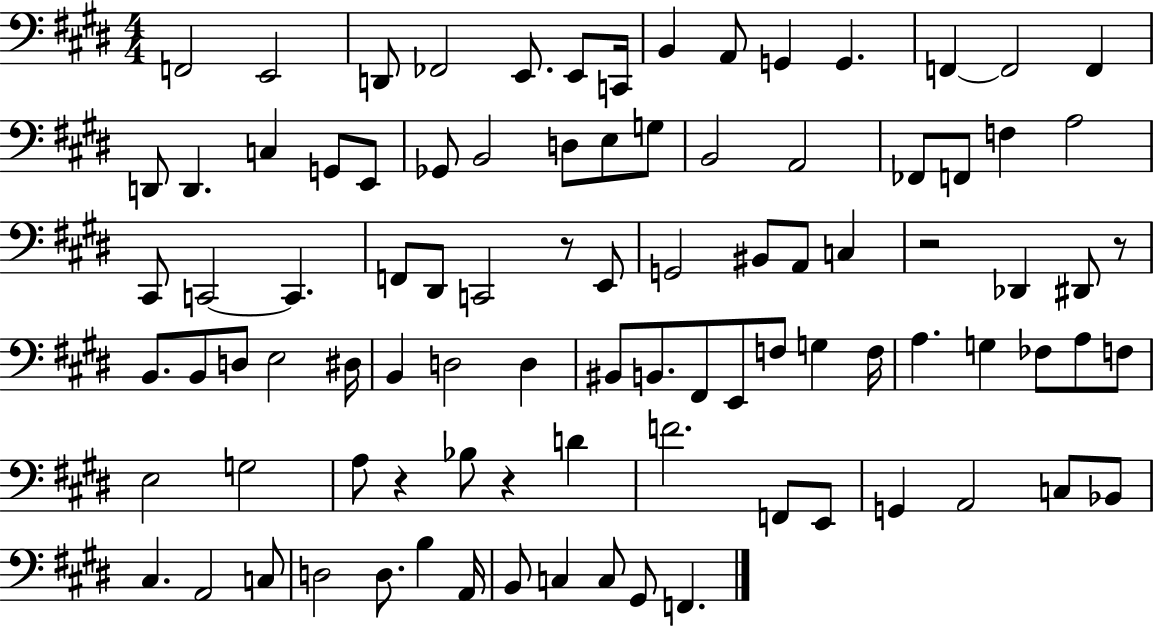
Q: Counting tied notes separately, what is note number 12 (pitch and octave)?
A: F2